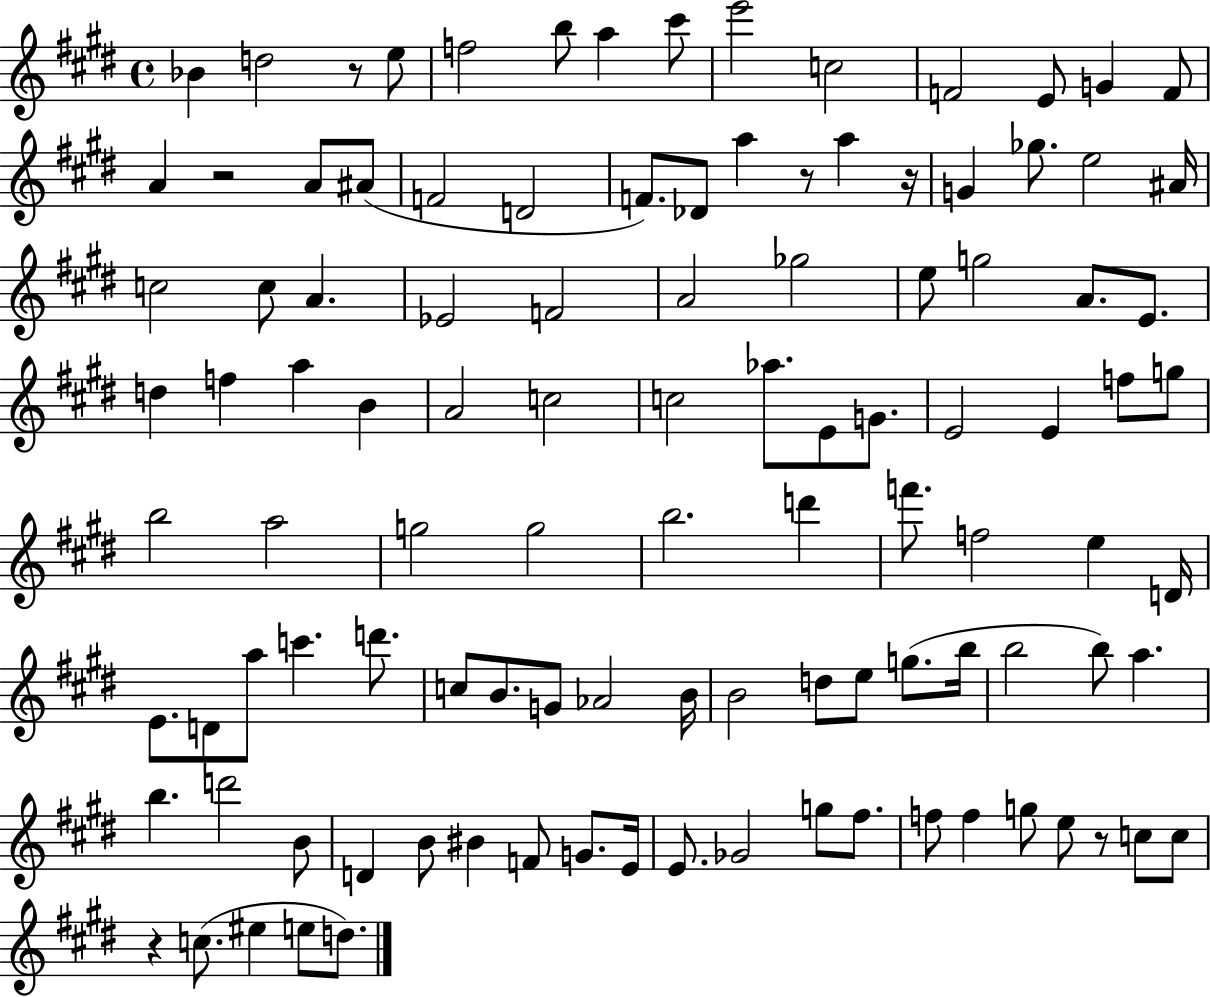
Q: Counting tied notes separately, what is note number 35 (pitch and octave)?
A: G5